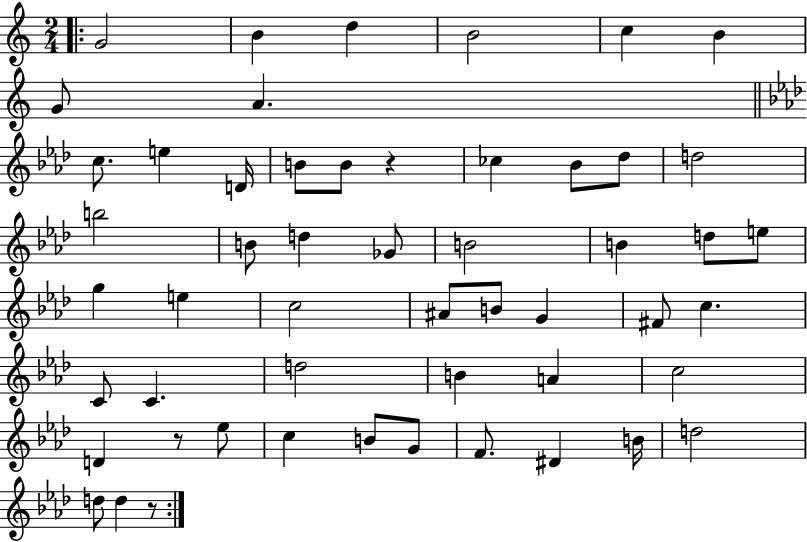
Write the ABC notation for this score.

X:1
T:
M:2/4
L:1/8
K:C
|: G4 | B2 d2 | B4 | c2 B2 |
G A3 ||
K:Ab
c3/2 =e2 =D/2 | =B =B z2 | _c2 B d | =d4 |
=b4 | =B =d2 _G | =B4 | =B2 =d =e |
g2 =e2 | c4 | ^A =B G2 | ^F c3 |
C C3 | =d4 | =B2 =A2 | c4 |
=D2 z e | c2 =B G | F3/2 ^D2 =B/2 | =d4 |
=d =d2 z :|